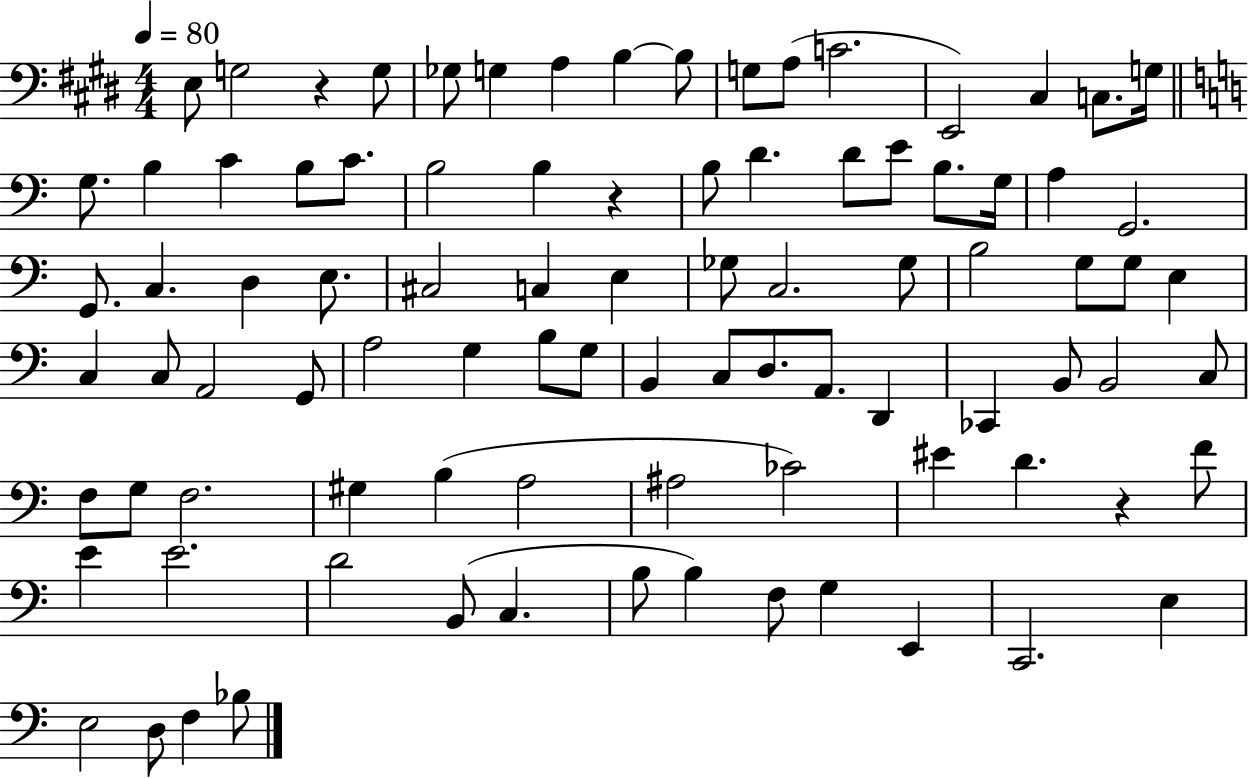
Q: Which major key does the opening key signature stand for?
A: E major